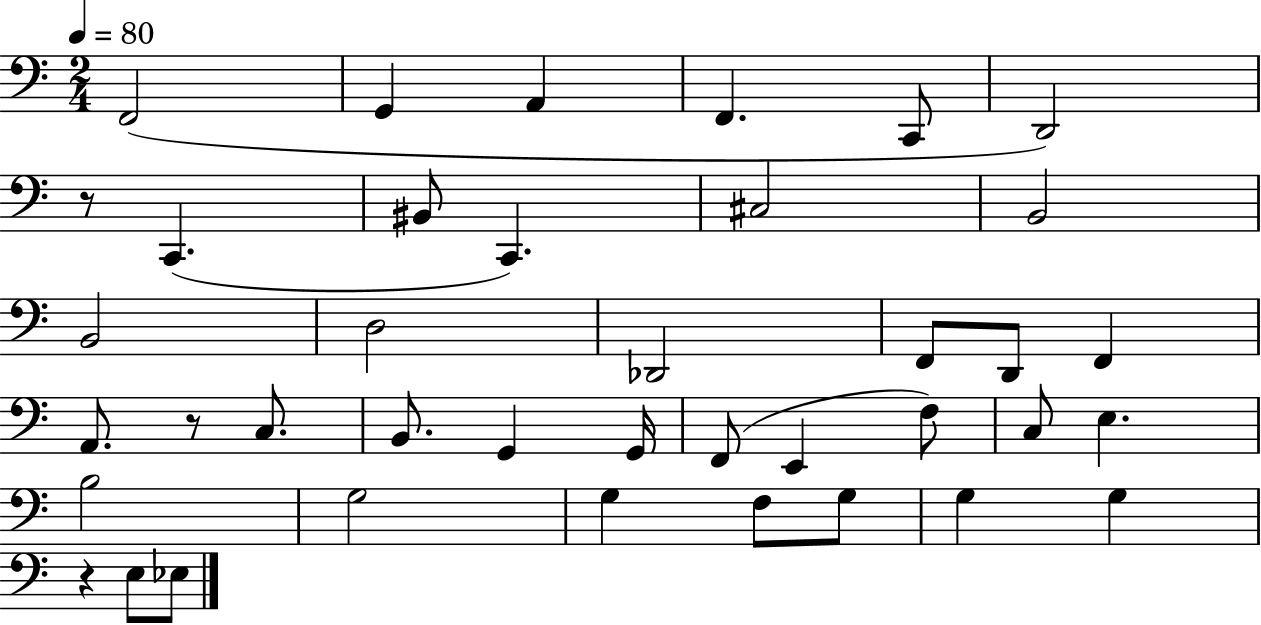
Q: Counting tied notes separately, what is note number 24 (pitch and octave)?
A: E2